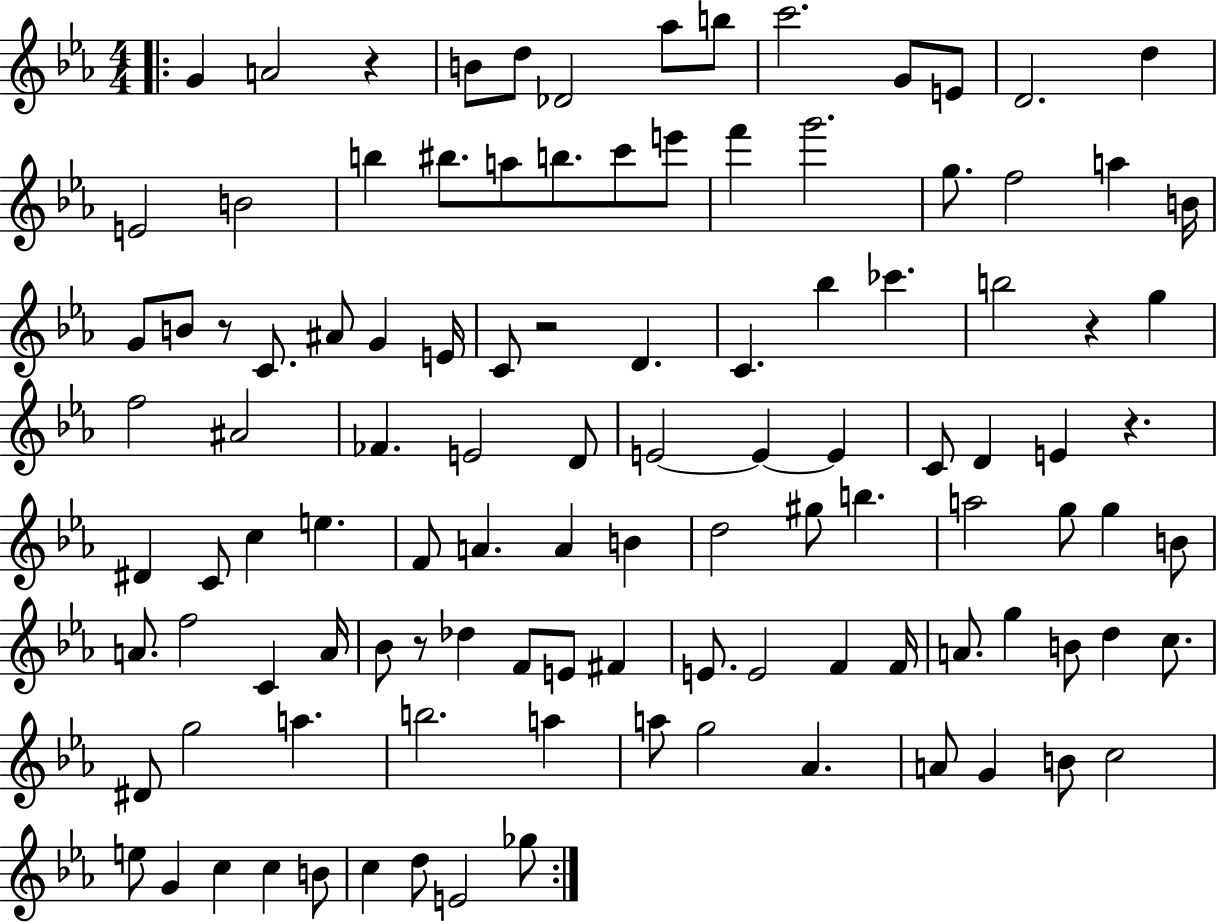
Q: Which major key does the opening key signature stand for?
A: Eb major